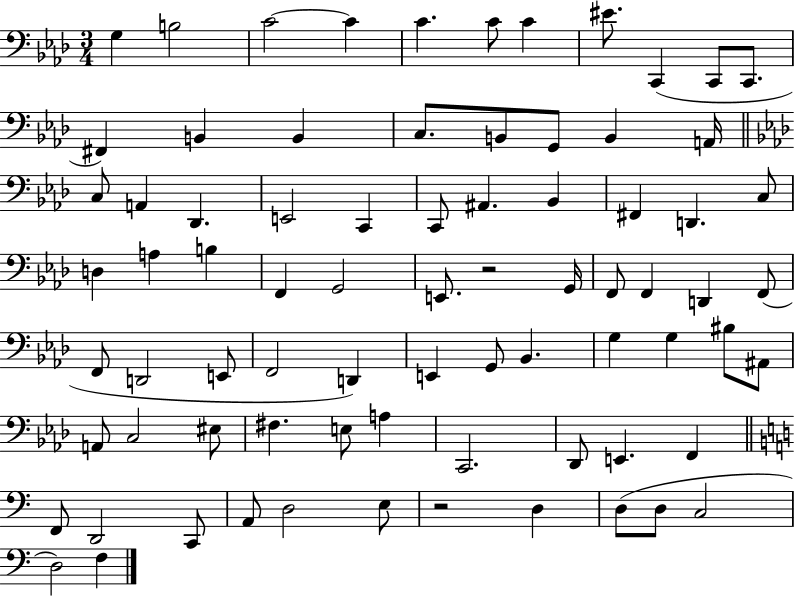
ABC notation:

X:1
T:
M:3/4
L:1/8
K:Ab clef=bass
G,2 =B,4 | C4- C2 | C3 C C2 | ^E3/2 (C,,2 C,, C,,3/2 |
^F,,2) =B,,2 =B,,2 | C,3/2 =B,, G,, =B,,2 =A,,/2 ||
K:Ab clef=bass
C, =A,,2 D,,3 | =E,,4 C,,2 | C,, ^A,,3 B,,2 | ^F,,2 =D,,3 C, |
=D,2 =A,2 =B,2 | F,,2 G,,4 | =E,,3/2 z4 G,,/2 | F,, F,,2 =D,,2 (F,, |
F,, =D,,4 =E,, | F,,4 =D,,2) | =E,,2 G,, B,,3 | G,2 G,2 ^B, ^A,, |
=A,, C,4 ^E, | ^F,3 =E, =A,2 | C,,6 | D,, =E,,3 F,,2 ||
K:C clef=bass
F,, D,,4 C,, | A,, D,4 E, | z4 D,2 | (D, D, C,4 |
D,4) F,2 |]